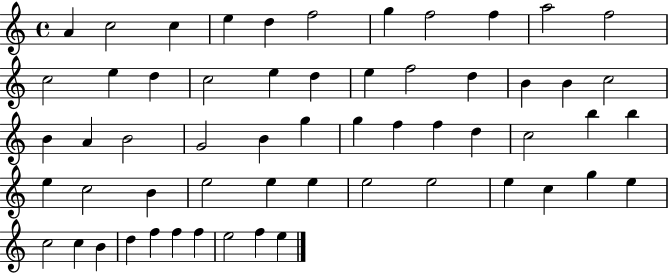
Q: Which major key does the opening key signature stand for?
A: C major